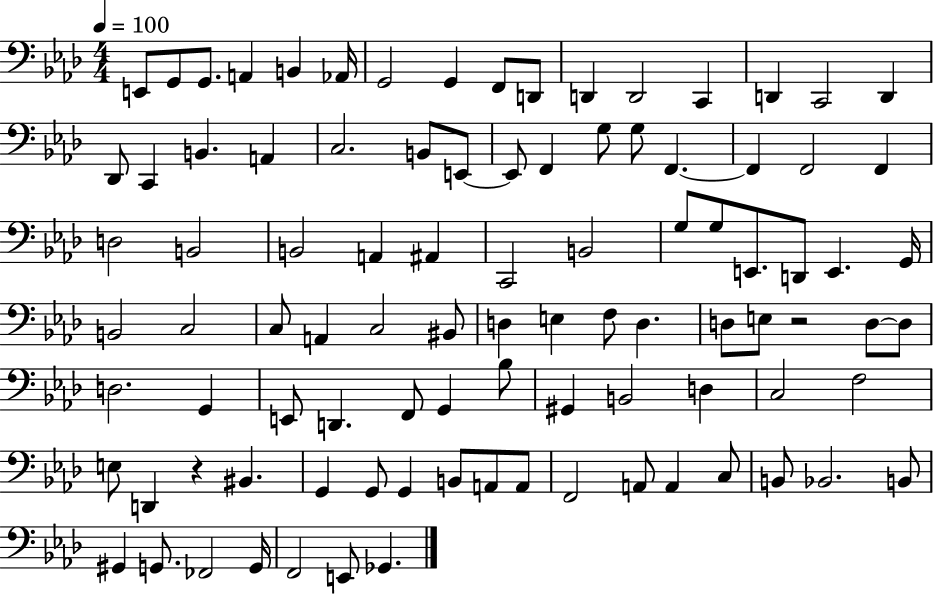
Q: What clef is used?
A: bass